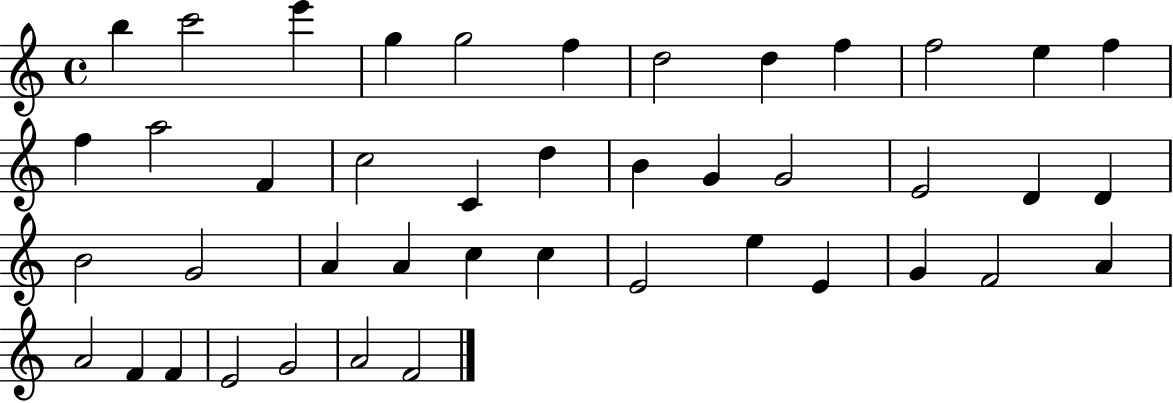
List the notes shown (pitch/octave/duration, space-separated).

B5/q C6/h E6/q G5/q G5/h F5/q D5/h D5/q F5/q F5/h E5/q F5/q F5/q A5/h F4/q C5/h C4/q D5/q B4/q G4/q G4/h E4/h D4/q D4/q B4/h G4/h A4/q A4/q C5/q C5/q E4/h E5/q E4/q G4/q F4/h A4/q A4/h F4/q F4/q E4/h G4/h A4/h F4/h